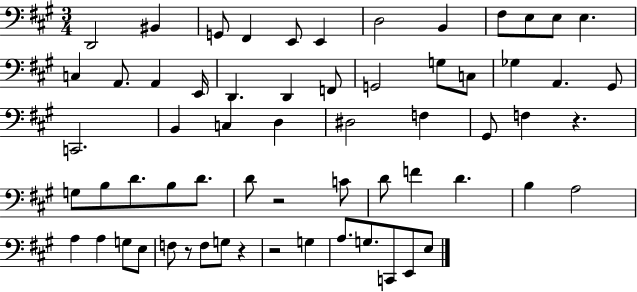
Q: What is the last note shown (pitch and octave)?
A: E3